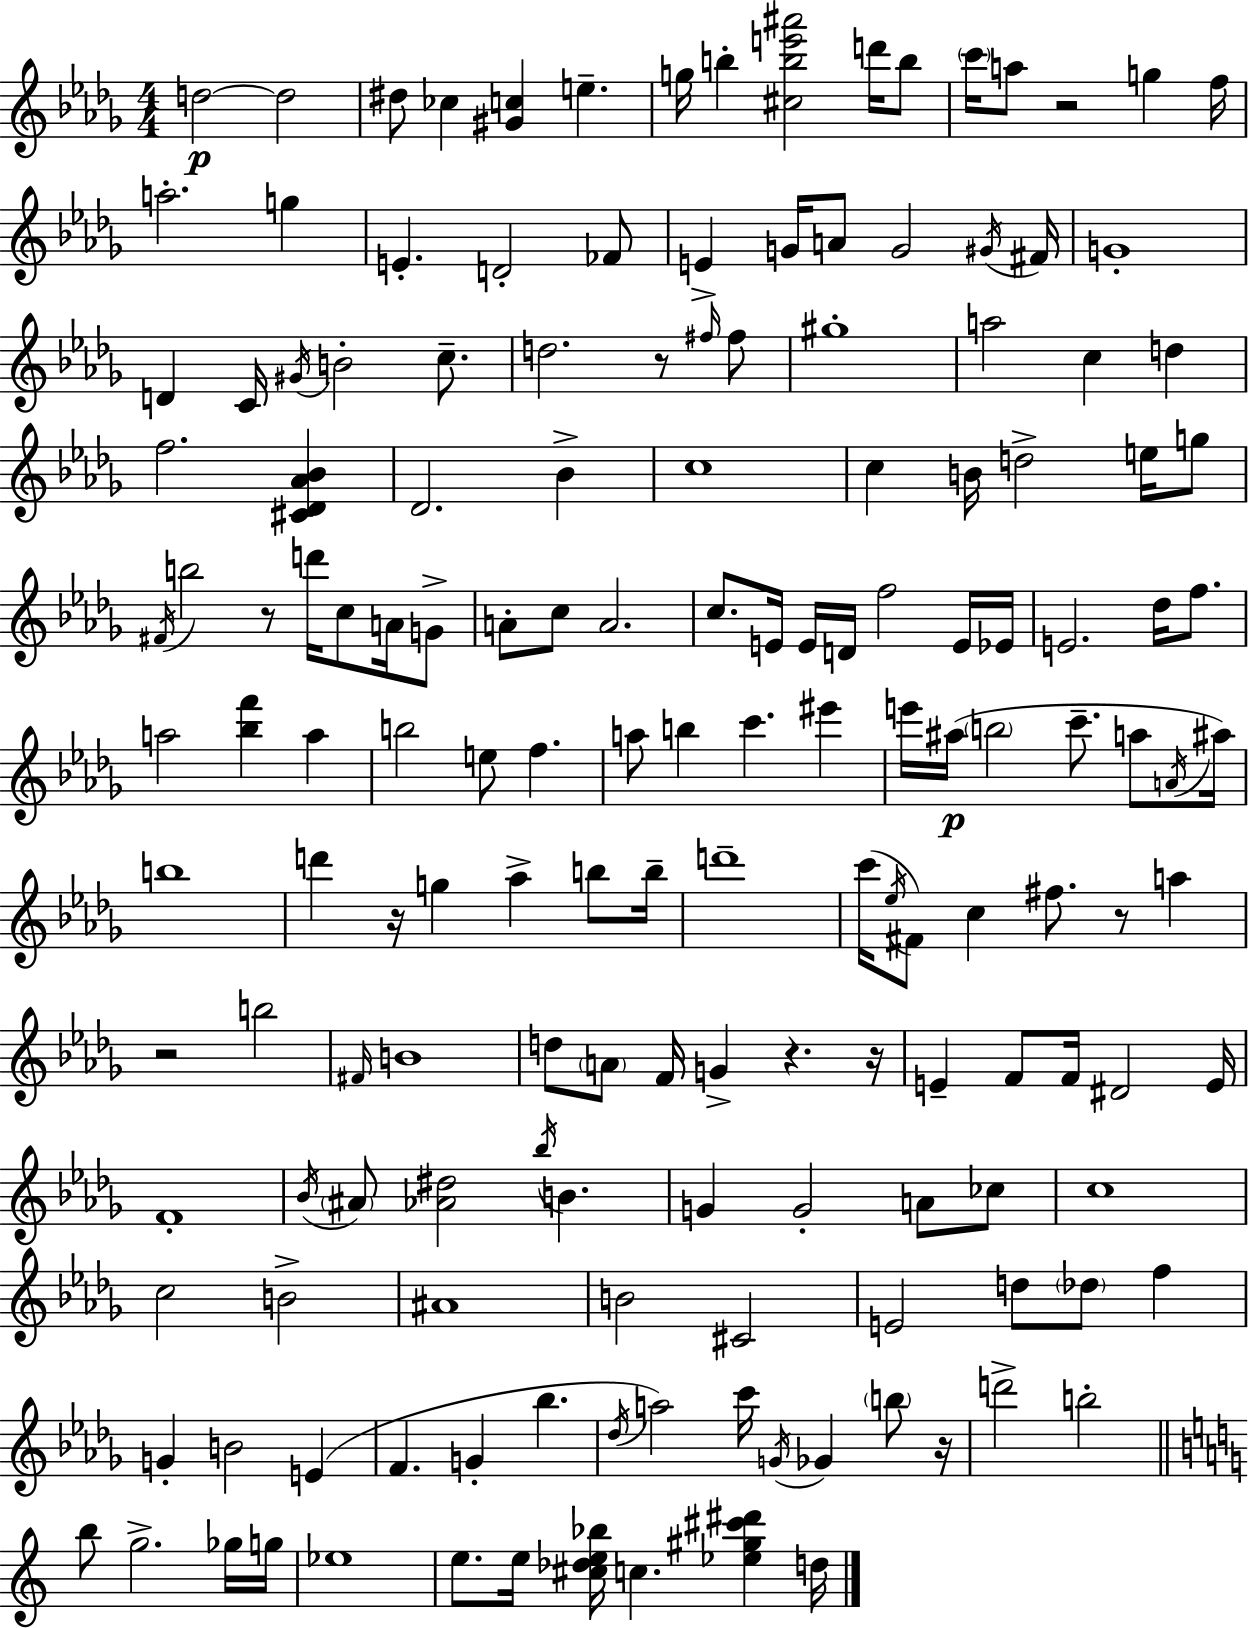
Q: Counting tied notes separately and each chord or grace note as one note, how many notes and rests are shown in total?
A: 164